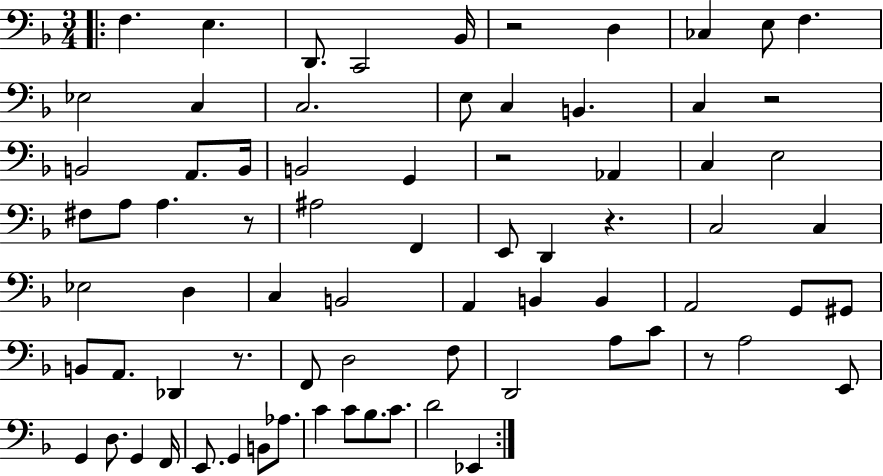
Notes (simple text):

F3/q. E3/q. D2/e. C2/h Bb2/s R/h D3/q Cb3/q E3/e F3/q. Eb3/h C3/q C3/h. E3/e C3/q B2/q. C3/q R/h B2/h A2/e. B2/s B2/h G2/q R/h Ab2/q C3/q E3/h F#3/e A3/e A3/q. R/e A#3/h F2/q E2/e D2/q R/q. C3/h C3/q Eb3/h D3/q C3/q B2/h A2/q B2/q B2/q A2/h G2/e G#2/e B2/e A2/e. Db2/q R/e. F2/e D3/h F3/e D2/h A3/e C4/e R/e A3/h E2/e G2/q D3/e. G2/q F2/s E2/e. G2/q B2/e Ab3/e. C4/q C4/e Bb3/e. C4/e. D4/h Eb2/q